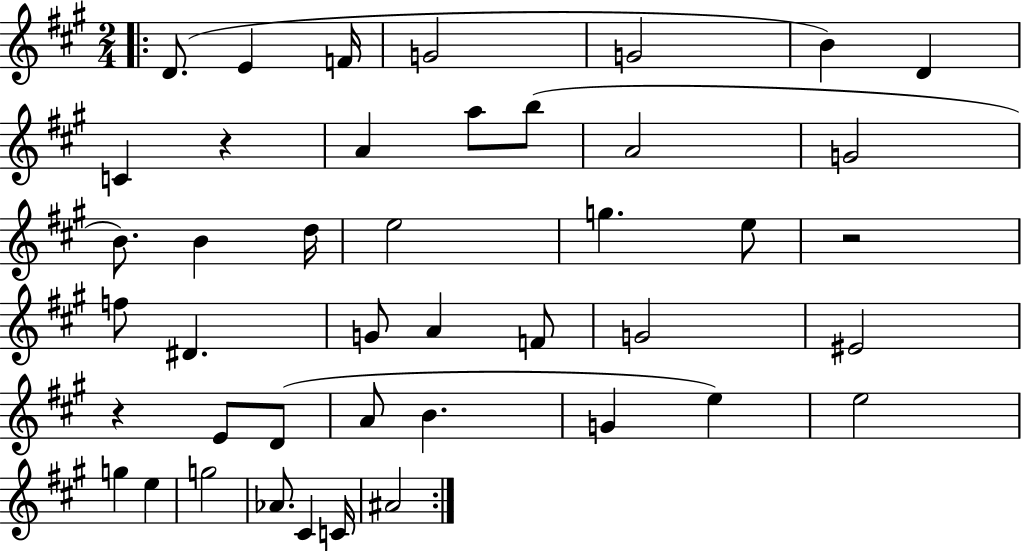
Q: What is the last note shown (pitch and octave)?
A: A#4